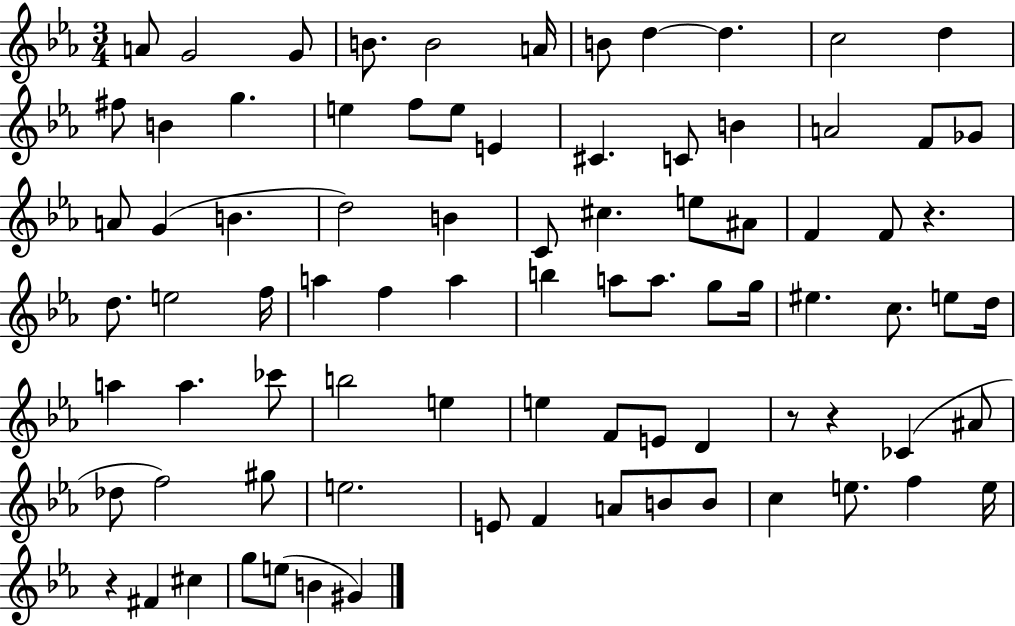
A4/e G4/h G4/e B4/e. B4/h A4/s B4/e D5/q D5/q. C5/h D5/q F#5/e B4/q G5/q. E5/q F5/e E5/e E4/q C#4/q. C4/e B4/q A4/h F4/e Gb4/e A4/e G4/q B4/q. D5/h B4/q C4/e C#5/q. E5/e A#4/e F4/q F4/e R/q. D5/e. E5/h F5/s A5/q F5/q A5/q B5/q A5/e A5/e. G5/e G5/s E#5/q. C5/e. E5/e D5/s A5/q A5/q. Cb6/e B5/h E5/q E5/q F4/e E4/e D4/q R/e R/q Cb4/q A#4/e Db5/e F5/h G#5/e E5/h. E4/e F4/q A4/e B4/e B4/e C5/q E5/e. F5/q E5/s R/q F#4/q C#5/q G5/e E5/e B4/q G#4/q